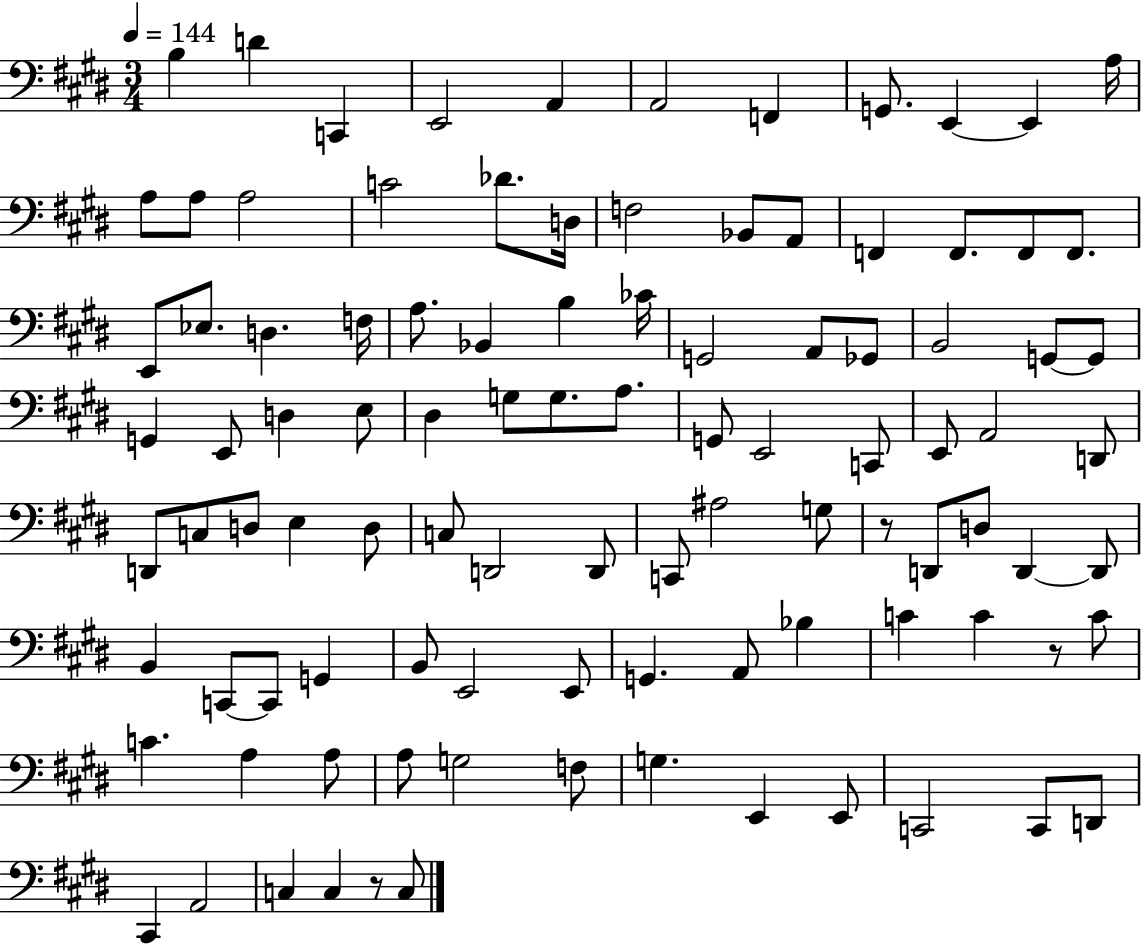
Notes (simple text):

B3/q D4/q C2/q E2/h A2/q A2/h F2/q G2/e. E2/q E2/q A3/s A3/e A3/e A3/h C4/h Db4/e. D3/s F3/h Bb2/e A2/e F2/q F2/e. F2/e F2/e. E2/e Eb3/e. D3/q. F3/s A3/e. Bb2/q B3/q Cb4/s G2/h A2/e Gb2/e B2/h G2/e G2/e G2/q E2/e D3/q E3/e D#3/q G3/e G3/e. A3/e. G2/e E2/h C2/e E2/e A2/h D2/e D2/e C3/e D3/e E3/q D3/e C3/e D2/h D2/e C2/e A#3/h G3/e R/e D2/e D3/e D2/q D2/e B2/q C2/e C2/e G2/q B2/e E2/h E2/e G2/q. A2/e Bb3/q C4/q C4/q R/e C4/e C4/q. A3/q A3/e A3/e G3/h F3/e G3/q. E2/q E2/e C2/h C2/e D2/e C#2/q A2/h C3/q C3/q R/e C3/e